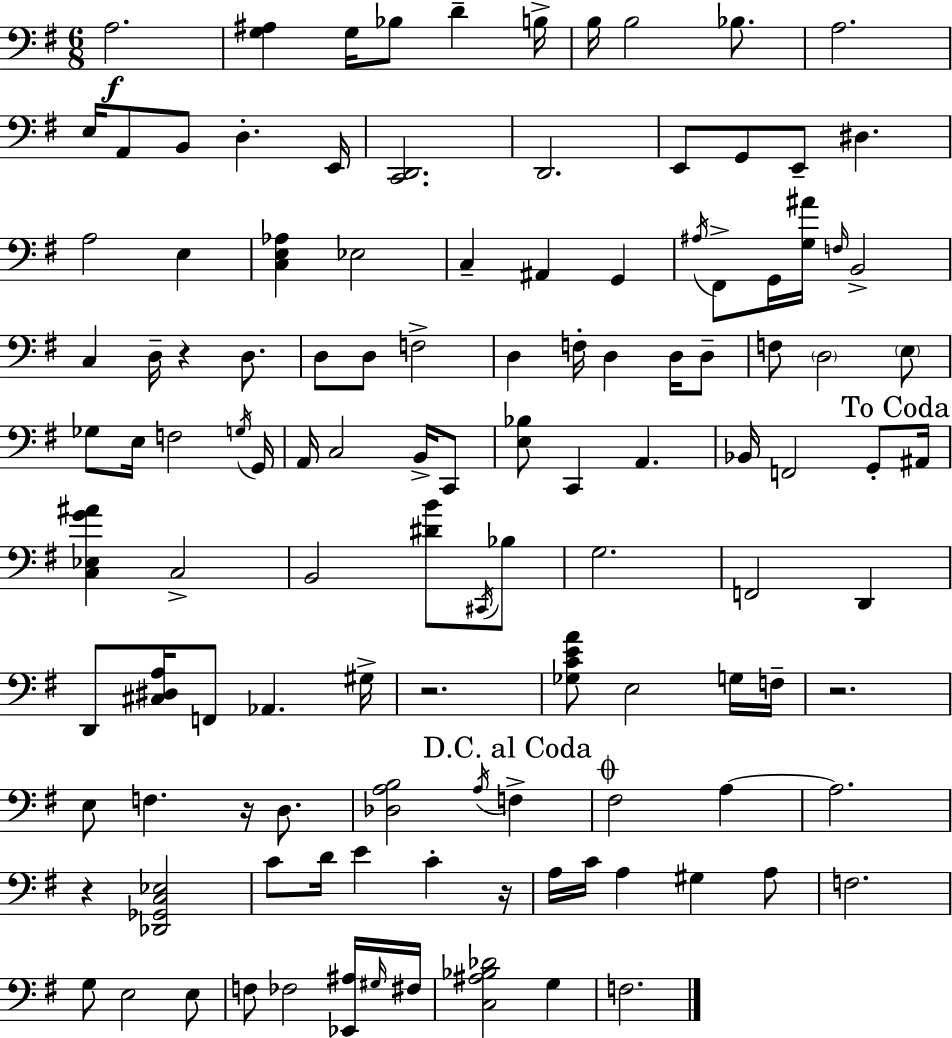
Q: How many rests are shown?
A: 6